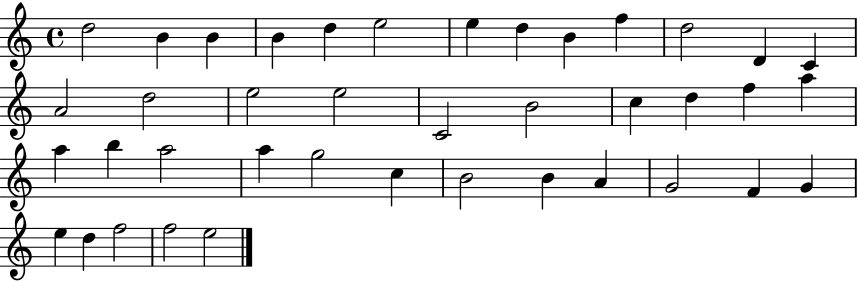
D5/h B4/q B4/q B4/q D5/q E5/h E5/q D5/q B4/q F5/q D5/h D4/q C4/q A4/h D5/h E5/h E5/h C4/h B4/h C5/q D5/q F5/q A5/q A5/q B5/q A5/h A5/q G5/h C5/q B4/h B4/q A4/q G4/h F4/q G4/q E5/q D5/q F5/h F5/h E5/h